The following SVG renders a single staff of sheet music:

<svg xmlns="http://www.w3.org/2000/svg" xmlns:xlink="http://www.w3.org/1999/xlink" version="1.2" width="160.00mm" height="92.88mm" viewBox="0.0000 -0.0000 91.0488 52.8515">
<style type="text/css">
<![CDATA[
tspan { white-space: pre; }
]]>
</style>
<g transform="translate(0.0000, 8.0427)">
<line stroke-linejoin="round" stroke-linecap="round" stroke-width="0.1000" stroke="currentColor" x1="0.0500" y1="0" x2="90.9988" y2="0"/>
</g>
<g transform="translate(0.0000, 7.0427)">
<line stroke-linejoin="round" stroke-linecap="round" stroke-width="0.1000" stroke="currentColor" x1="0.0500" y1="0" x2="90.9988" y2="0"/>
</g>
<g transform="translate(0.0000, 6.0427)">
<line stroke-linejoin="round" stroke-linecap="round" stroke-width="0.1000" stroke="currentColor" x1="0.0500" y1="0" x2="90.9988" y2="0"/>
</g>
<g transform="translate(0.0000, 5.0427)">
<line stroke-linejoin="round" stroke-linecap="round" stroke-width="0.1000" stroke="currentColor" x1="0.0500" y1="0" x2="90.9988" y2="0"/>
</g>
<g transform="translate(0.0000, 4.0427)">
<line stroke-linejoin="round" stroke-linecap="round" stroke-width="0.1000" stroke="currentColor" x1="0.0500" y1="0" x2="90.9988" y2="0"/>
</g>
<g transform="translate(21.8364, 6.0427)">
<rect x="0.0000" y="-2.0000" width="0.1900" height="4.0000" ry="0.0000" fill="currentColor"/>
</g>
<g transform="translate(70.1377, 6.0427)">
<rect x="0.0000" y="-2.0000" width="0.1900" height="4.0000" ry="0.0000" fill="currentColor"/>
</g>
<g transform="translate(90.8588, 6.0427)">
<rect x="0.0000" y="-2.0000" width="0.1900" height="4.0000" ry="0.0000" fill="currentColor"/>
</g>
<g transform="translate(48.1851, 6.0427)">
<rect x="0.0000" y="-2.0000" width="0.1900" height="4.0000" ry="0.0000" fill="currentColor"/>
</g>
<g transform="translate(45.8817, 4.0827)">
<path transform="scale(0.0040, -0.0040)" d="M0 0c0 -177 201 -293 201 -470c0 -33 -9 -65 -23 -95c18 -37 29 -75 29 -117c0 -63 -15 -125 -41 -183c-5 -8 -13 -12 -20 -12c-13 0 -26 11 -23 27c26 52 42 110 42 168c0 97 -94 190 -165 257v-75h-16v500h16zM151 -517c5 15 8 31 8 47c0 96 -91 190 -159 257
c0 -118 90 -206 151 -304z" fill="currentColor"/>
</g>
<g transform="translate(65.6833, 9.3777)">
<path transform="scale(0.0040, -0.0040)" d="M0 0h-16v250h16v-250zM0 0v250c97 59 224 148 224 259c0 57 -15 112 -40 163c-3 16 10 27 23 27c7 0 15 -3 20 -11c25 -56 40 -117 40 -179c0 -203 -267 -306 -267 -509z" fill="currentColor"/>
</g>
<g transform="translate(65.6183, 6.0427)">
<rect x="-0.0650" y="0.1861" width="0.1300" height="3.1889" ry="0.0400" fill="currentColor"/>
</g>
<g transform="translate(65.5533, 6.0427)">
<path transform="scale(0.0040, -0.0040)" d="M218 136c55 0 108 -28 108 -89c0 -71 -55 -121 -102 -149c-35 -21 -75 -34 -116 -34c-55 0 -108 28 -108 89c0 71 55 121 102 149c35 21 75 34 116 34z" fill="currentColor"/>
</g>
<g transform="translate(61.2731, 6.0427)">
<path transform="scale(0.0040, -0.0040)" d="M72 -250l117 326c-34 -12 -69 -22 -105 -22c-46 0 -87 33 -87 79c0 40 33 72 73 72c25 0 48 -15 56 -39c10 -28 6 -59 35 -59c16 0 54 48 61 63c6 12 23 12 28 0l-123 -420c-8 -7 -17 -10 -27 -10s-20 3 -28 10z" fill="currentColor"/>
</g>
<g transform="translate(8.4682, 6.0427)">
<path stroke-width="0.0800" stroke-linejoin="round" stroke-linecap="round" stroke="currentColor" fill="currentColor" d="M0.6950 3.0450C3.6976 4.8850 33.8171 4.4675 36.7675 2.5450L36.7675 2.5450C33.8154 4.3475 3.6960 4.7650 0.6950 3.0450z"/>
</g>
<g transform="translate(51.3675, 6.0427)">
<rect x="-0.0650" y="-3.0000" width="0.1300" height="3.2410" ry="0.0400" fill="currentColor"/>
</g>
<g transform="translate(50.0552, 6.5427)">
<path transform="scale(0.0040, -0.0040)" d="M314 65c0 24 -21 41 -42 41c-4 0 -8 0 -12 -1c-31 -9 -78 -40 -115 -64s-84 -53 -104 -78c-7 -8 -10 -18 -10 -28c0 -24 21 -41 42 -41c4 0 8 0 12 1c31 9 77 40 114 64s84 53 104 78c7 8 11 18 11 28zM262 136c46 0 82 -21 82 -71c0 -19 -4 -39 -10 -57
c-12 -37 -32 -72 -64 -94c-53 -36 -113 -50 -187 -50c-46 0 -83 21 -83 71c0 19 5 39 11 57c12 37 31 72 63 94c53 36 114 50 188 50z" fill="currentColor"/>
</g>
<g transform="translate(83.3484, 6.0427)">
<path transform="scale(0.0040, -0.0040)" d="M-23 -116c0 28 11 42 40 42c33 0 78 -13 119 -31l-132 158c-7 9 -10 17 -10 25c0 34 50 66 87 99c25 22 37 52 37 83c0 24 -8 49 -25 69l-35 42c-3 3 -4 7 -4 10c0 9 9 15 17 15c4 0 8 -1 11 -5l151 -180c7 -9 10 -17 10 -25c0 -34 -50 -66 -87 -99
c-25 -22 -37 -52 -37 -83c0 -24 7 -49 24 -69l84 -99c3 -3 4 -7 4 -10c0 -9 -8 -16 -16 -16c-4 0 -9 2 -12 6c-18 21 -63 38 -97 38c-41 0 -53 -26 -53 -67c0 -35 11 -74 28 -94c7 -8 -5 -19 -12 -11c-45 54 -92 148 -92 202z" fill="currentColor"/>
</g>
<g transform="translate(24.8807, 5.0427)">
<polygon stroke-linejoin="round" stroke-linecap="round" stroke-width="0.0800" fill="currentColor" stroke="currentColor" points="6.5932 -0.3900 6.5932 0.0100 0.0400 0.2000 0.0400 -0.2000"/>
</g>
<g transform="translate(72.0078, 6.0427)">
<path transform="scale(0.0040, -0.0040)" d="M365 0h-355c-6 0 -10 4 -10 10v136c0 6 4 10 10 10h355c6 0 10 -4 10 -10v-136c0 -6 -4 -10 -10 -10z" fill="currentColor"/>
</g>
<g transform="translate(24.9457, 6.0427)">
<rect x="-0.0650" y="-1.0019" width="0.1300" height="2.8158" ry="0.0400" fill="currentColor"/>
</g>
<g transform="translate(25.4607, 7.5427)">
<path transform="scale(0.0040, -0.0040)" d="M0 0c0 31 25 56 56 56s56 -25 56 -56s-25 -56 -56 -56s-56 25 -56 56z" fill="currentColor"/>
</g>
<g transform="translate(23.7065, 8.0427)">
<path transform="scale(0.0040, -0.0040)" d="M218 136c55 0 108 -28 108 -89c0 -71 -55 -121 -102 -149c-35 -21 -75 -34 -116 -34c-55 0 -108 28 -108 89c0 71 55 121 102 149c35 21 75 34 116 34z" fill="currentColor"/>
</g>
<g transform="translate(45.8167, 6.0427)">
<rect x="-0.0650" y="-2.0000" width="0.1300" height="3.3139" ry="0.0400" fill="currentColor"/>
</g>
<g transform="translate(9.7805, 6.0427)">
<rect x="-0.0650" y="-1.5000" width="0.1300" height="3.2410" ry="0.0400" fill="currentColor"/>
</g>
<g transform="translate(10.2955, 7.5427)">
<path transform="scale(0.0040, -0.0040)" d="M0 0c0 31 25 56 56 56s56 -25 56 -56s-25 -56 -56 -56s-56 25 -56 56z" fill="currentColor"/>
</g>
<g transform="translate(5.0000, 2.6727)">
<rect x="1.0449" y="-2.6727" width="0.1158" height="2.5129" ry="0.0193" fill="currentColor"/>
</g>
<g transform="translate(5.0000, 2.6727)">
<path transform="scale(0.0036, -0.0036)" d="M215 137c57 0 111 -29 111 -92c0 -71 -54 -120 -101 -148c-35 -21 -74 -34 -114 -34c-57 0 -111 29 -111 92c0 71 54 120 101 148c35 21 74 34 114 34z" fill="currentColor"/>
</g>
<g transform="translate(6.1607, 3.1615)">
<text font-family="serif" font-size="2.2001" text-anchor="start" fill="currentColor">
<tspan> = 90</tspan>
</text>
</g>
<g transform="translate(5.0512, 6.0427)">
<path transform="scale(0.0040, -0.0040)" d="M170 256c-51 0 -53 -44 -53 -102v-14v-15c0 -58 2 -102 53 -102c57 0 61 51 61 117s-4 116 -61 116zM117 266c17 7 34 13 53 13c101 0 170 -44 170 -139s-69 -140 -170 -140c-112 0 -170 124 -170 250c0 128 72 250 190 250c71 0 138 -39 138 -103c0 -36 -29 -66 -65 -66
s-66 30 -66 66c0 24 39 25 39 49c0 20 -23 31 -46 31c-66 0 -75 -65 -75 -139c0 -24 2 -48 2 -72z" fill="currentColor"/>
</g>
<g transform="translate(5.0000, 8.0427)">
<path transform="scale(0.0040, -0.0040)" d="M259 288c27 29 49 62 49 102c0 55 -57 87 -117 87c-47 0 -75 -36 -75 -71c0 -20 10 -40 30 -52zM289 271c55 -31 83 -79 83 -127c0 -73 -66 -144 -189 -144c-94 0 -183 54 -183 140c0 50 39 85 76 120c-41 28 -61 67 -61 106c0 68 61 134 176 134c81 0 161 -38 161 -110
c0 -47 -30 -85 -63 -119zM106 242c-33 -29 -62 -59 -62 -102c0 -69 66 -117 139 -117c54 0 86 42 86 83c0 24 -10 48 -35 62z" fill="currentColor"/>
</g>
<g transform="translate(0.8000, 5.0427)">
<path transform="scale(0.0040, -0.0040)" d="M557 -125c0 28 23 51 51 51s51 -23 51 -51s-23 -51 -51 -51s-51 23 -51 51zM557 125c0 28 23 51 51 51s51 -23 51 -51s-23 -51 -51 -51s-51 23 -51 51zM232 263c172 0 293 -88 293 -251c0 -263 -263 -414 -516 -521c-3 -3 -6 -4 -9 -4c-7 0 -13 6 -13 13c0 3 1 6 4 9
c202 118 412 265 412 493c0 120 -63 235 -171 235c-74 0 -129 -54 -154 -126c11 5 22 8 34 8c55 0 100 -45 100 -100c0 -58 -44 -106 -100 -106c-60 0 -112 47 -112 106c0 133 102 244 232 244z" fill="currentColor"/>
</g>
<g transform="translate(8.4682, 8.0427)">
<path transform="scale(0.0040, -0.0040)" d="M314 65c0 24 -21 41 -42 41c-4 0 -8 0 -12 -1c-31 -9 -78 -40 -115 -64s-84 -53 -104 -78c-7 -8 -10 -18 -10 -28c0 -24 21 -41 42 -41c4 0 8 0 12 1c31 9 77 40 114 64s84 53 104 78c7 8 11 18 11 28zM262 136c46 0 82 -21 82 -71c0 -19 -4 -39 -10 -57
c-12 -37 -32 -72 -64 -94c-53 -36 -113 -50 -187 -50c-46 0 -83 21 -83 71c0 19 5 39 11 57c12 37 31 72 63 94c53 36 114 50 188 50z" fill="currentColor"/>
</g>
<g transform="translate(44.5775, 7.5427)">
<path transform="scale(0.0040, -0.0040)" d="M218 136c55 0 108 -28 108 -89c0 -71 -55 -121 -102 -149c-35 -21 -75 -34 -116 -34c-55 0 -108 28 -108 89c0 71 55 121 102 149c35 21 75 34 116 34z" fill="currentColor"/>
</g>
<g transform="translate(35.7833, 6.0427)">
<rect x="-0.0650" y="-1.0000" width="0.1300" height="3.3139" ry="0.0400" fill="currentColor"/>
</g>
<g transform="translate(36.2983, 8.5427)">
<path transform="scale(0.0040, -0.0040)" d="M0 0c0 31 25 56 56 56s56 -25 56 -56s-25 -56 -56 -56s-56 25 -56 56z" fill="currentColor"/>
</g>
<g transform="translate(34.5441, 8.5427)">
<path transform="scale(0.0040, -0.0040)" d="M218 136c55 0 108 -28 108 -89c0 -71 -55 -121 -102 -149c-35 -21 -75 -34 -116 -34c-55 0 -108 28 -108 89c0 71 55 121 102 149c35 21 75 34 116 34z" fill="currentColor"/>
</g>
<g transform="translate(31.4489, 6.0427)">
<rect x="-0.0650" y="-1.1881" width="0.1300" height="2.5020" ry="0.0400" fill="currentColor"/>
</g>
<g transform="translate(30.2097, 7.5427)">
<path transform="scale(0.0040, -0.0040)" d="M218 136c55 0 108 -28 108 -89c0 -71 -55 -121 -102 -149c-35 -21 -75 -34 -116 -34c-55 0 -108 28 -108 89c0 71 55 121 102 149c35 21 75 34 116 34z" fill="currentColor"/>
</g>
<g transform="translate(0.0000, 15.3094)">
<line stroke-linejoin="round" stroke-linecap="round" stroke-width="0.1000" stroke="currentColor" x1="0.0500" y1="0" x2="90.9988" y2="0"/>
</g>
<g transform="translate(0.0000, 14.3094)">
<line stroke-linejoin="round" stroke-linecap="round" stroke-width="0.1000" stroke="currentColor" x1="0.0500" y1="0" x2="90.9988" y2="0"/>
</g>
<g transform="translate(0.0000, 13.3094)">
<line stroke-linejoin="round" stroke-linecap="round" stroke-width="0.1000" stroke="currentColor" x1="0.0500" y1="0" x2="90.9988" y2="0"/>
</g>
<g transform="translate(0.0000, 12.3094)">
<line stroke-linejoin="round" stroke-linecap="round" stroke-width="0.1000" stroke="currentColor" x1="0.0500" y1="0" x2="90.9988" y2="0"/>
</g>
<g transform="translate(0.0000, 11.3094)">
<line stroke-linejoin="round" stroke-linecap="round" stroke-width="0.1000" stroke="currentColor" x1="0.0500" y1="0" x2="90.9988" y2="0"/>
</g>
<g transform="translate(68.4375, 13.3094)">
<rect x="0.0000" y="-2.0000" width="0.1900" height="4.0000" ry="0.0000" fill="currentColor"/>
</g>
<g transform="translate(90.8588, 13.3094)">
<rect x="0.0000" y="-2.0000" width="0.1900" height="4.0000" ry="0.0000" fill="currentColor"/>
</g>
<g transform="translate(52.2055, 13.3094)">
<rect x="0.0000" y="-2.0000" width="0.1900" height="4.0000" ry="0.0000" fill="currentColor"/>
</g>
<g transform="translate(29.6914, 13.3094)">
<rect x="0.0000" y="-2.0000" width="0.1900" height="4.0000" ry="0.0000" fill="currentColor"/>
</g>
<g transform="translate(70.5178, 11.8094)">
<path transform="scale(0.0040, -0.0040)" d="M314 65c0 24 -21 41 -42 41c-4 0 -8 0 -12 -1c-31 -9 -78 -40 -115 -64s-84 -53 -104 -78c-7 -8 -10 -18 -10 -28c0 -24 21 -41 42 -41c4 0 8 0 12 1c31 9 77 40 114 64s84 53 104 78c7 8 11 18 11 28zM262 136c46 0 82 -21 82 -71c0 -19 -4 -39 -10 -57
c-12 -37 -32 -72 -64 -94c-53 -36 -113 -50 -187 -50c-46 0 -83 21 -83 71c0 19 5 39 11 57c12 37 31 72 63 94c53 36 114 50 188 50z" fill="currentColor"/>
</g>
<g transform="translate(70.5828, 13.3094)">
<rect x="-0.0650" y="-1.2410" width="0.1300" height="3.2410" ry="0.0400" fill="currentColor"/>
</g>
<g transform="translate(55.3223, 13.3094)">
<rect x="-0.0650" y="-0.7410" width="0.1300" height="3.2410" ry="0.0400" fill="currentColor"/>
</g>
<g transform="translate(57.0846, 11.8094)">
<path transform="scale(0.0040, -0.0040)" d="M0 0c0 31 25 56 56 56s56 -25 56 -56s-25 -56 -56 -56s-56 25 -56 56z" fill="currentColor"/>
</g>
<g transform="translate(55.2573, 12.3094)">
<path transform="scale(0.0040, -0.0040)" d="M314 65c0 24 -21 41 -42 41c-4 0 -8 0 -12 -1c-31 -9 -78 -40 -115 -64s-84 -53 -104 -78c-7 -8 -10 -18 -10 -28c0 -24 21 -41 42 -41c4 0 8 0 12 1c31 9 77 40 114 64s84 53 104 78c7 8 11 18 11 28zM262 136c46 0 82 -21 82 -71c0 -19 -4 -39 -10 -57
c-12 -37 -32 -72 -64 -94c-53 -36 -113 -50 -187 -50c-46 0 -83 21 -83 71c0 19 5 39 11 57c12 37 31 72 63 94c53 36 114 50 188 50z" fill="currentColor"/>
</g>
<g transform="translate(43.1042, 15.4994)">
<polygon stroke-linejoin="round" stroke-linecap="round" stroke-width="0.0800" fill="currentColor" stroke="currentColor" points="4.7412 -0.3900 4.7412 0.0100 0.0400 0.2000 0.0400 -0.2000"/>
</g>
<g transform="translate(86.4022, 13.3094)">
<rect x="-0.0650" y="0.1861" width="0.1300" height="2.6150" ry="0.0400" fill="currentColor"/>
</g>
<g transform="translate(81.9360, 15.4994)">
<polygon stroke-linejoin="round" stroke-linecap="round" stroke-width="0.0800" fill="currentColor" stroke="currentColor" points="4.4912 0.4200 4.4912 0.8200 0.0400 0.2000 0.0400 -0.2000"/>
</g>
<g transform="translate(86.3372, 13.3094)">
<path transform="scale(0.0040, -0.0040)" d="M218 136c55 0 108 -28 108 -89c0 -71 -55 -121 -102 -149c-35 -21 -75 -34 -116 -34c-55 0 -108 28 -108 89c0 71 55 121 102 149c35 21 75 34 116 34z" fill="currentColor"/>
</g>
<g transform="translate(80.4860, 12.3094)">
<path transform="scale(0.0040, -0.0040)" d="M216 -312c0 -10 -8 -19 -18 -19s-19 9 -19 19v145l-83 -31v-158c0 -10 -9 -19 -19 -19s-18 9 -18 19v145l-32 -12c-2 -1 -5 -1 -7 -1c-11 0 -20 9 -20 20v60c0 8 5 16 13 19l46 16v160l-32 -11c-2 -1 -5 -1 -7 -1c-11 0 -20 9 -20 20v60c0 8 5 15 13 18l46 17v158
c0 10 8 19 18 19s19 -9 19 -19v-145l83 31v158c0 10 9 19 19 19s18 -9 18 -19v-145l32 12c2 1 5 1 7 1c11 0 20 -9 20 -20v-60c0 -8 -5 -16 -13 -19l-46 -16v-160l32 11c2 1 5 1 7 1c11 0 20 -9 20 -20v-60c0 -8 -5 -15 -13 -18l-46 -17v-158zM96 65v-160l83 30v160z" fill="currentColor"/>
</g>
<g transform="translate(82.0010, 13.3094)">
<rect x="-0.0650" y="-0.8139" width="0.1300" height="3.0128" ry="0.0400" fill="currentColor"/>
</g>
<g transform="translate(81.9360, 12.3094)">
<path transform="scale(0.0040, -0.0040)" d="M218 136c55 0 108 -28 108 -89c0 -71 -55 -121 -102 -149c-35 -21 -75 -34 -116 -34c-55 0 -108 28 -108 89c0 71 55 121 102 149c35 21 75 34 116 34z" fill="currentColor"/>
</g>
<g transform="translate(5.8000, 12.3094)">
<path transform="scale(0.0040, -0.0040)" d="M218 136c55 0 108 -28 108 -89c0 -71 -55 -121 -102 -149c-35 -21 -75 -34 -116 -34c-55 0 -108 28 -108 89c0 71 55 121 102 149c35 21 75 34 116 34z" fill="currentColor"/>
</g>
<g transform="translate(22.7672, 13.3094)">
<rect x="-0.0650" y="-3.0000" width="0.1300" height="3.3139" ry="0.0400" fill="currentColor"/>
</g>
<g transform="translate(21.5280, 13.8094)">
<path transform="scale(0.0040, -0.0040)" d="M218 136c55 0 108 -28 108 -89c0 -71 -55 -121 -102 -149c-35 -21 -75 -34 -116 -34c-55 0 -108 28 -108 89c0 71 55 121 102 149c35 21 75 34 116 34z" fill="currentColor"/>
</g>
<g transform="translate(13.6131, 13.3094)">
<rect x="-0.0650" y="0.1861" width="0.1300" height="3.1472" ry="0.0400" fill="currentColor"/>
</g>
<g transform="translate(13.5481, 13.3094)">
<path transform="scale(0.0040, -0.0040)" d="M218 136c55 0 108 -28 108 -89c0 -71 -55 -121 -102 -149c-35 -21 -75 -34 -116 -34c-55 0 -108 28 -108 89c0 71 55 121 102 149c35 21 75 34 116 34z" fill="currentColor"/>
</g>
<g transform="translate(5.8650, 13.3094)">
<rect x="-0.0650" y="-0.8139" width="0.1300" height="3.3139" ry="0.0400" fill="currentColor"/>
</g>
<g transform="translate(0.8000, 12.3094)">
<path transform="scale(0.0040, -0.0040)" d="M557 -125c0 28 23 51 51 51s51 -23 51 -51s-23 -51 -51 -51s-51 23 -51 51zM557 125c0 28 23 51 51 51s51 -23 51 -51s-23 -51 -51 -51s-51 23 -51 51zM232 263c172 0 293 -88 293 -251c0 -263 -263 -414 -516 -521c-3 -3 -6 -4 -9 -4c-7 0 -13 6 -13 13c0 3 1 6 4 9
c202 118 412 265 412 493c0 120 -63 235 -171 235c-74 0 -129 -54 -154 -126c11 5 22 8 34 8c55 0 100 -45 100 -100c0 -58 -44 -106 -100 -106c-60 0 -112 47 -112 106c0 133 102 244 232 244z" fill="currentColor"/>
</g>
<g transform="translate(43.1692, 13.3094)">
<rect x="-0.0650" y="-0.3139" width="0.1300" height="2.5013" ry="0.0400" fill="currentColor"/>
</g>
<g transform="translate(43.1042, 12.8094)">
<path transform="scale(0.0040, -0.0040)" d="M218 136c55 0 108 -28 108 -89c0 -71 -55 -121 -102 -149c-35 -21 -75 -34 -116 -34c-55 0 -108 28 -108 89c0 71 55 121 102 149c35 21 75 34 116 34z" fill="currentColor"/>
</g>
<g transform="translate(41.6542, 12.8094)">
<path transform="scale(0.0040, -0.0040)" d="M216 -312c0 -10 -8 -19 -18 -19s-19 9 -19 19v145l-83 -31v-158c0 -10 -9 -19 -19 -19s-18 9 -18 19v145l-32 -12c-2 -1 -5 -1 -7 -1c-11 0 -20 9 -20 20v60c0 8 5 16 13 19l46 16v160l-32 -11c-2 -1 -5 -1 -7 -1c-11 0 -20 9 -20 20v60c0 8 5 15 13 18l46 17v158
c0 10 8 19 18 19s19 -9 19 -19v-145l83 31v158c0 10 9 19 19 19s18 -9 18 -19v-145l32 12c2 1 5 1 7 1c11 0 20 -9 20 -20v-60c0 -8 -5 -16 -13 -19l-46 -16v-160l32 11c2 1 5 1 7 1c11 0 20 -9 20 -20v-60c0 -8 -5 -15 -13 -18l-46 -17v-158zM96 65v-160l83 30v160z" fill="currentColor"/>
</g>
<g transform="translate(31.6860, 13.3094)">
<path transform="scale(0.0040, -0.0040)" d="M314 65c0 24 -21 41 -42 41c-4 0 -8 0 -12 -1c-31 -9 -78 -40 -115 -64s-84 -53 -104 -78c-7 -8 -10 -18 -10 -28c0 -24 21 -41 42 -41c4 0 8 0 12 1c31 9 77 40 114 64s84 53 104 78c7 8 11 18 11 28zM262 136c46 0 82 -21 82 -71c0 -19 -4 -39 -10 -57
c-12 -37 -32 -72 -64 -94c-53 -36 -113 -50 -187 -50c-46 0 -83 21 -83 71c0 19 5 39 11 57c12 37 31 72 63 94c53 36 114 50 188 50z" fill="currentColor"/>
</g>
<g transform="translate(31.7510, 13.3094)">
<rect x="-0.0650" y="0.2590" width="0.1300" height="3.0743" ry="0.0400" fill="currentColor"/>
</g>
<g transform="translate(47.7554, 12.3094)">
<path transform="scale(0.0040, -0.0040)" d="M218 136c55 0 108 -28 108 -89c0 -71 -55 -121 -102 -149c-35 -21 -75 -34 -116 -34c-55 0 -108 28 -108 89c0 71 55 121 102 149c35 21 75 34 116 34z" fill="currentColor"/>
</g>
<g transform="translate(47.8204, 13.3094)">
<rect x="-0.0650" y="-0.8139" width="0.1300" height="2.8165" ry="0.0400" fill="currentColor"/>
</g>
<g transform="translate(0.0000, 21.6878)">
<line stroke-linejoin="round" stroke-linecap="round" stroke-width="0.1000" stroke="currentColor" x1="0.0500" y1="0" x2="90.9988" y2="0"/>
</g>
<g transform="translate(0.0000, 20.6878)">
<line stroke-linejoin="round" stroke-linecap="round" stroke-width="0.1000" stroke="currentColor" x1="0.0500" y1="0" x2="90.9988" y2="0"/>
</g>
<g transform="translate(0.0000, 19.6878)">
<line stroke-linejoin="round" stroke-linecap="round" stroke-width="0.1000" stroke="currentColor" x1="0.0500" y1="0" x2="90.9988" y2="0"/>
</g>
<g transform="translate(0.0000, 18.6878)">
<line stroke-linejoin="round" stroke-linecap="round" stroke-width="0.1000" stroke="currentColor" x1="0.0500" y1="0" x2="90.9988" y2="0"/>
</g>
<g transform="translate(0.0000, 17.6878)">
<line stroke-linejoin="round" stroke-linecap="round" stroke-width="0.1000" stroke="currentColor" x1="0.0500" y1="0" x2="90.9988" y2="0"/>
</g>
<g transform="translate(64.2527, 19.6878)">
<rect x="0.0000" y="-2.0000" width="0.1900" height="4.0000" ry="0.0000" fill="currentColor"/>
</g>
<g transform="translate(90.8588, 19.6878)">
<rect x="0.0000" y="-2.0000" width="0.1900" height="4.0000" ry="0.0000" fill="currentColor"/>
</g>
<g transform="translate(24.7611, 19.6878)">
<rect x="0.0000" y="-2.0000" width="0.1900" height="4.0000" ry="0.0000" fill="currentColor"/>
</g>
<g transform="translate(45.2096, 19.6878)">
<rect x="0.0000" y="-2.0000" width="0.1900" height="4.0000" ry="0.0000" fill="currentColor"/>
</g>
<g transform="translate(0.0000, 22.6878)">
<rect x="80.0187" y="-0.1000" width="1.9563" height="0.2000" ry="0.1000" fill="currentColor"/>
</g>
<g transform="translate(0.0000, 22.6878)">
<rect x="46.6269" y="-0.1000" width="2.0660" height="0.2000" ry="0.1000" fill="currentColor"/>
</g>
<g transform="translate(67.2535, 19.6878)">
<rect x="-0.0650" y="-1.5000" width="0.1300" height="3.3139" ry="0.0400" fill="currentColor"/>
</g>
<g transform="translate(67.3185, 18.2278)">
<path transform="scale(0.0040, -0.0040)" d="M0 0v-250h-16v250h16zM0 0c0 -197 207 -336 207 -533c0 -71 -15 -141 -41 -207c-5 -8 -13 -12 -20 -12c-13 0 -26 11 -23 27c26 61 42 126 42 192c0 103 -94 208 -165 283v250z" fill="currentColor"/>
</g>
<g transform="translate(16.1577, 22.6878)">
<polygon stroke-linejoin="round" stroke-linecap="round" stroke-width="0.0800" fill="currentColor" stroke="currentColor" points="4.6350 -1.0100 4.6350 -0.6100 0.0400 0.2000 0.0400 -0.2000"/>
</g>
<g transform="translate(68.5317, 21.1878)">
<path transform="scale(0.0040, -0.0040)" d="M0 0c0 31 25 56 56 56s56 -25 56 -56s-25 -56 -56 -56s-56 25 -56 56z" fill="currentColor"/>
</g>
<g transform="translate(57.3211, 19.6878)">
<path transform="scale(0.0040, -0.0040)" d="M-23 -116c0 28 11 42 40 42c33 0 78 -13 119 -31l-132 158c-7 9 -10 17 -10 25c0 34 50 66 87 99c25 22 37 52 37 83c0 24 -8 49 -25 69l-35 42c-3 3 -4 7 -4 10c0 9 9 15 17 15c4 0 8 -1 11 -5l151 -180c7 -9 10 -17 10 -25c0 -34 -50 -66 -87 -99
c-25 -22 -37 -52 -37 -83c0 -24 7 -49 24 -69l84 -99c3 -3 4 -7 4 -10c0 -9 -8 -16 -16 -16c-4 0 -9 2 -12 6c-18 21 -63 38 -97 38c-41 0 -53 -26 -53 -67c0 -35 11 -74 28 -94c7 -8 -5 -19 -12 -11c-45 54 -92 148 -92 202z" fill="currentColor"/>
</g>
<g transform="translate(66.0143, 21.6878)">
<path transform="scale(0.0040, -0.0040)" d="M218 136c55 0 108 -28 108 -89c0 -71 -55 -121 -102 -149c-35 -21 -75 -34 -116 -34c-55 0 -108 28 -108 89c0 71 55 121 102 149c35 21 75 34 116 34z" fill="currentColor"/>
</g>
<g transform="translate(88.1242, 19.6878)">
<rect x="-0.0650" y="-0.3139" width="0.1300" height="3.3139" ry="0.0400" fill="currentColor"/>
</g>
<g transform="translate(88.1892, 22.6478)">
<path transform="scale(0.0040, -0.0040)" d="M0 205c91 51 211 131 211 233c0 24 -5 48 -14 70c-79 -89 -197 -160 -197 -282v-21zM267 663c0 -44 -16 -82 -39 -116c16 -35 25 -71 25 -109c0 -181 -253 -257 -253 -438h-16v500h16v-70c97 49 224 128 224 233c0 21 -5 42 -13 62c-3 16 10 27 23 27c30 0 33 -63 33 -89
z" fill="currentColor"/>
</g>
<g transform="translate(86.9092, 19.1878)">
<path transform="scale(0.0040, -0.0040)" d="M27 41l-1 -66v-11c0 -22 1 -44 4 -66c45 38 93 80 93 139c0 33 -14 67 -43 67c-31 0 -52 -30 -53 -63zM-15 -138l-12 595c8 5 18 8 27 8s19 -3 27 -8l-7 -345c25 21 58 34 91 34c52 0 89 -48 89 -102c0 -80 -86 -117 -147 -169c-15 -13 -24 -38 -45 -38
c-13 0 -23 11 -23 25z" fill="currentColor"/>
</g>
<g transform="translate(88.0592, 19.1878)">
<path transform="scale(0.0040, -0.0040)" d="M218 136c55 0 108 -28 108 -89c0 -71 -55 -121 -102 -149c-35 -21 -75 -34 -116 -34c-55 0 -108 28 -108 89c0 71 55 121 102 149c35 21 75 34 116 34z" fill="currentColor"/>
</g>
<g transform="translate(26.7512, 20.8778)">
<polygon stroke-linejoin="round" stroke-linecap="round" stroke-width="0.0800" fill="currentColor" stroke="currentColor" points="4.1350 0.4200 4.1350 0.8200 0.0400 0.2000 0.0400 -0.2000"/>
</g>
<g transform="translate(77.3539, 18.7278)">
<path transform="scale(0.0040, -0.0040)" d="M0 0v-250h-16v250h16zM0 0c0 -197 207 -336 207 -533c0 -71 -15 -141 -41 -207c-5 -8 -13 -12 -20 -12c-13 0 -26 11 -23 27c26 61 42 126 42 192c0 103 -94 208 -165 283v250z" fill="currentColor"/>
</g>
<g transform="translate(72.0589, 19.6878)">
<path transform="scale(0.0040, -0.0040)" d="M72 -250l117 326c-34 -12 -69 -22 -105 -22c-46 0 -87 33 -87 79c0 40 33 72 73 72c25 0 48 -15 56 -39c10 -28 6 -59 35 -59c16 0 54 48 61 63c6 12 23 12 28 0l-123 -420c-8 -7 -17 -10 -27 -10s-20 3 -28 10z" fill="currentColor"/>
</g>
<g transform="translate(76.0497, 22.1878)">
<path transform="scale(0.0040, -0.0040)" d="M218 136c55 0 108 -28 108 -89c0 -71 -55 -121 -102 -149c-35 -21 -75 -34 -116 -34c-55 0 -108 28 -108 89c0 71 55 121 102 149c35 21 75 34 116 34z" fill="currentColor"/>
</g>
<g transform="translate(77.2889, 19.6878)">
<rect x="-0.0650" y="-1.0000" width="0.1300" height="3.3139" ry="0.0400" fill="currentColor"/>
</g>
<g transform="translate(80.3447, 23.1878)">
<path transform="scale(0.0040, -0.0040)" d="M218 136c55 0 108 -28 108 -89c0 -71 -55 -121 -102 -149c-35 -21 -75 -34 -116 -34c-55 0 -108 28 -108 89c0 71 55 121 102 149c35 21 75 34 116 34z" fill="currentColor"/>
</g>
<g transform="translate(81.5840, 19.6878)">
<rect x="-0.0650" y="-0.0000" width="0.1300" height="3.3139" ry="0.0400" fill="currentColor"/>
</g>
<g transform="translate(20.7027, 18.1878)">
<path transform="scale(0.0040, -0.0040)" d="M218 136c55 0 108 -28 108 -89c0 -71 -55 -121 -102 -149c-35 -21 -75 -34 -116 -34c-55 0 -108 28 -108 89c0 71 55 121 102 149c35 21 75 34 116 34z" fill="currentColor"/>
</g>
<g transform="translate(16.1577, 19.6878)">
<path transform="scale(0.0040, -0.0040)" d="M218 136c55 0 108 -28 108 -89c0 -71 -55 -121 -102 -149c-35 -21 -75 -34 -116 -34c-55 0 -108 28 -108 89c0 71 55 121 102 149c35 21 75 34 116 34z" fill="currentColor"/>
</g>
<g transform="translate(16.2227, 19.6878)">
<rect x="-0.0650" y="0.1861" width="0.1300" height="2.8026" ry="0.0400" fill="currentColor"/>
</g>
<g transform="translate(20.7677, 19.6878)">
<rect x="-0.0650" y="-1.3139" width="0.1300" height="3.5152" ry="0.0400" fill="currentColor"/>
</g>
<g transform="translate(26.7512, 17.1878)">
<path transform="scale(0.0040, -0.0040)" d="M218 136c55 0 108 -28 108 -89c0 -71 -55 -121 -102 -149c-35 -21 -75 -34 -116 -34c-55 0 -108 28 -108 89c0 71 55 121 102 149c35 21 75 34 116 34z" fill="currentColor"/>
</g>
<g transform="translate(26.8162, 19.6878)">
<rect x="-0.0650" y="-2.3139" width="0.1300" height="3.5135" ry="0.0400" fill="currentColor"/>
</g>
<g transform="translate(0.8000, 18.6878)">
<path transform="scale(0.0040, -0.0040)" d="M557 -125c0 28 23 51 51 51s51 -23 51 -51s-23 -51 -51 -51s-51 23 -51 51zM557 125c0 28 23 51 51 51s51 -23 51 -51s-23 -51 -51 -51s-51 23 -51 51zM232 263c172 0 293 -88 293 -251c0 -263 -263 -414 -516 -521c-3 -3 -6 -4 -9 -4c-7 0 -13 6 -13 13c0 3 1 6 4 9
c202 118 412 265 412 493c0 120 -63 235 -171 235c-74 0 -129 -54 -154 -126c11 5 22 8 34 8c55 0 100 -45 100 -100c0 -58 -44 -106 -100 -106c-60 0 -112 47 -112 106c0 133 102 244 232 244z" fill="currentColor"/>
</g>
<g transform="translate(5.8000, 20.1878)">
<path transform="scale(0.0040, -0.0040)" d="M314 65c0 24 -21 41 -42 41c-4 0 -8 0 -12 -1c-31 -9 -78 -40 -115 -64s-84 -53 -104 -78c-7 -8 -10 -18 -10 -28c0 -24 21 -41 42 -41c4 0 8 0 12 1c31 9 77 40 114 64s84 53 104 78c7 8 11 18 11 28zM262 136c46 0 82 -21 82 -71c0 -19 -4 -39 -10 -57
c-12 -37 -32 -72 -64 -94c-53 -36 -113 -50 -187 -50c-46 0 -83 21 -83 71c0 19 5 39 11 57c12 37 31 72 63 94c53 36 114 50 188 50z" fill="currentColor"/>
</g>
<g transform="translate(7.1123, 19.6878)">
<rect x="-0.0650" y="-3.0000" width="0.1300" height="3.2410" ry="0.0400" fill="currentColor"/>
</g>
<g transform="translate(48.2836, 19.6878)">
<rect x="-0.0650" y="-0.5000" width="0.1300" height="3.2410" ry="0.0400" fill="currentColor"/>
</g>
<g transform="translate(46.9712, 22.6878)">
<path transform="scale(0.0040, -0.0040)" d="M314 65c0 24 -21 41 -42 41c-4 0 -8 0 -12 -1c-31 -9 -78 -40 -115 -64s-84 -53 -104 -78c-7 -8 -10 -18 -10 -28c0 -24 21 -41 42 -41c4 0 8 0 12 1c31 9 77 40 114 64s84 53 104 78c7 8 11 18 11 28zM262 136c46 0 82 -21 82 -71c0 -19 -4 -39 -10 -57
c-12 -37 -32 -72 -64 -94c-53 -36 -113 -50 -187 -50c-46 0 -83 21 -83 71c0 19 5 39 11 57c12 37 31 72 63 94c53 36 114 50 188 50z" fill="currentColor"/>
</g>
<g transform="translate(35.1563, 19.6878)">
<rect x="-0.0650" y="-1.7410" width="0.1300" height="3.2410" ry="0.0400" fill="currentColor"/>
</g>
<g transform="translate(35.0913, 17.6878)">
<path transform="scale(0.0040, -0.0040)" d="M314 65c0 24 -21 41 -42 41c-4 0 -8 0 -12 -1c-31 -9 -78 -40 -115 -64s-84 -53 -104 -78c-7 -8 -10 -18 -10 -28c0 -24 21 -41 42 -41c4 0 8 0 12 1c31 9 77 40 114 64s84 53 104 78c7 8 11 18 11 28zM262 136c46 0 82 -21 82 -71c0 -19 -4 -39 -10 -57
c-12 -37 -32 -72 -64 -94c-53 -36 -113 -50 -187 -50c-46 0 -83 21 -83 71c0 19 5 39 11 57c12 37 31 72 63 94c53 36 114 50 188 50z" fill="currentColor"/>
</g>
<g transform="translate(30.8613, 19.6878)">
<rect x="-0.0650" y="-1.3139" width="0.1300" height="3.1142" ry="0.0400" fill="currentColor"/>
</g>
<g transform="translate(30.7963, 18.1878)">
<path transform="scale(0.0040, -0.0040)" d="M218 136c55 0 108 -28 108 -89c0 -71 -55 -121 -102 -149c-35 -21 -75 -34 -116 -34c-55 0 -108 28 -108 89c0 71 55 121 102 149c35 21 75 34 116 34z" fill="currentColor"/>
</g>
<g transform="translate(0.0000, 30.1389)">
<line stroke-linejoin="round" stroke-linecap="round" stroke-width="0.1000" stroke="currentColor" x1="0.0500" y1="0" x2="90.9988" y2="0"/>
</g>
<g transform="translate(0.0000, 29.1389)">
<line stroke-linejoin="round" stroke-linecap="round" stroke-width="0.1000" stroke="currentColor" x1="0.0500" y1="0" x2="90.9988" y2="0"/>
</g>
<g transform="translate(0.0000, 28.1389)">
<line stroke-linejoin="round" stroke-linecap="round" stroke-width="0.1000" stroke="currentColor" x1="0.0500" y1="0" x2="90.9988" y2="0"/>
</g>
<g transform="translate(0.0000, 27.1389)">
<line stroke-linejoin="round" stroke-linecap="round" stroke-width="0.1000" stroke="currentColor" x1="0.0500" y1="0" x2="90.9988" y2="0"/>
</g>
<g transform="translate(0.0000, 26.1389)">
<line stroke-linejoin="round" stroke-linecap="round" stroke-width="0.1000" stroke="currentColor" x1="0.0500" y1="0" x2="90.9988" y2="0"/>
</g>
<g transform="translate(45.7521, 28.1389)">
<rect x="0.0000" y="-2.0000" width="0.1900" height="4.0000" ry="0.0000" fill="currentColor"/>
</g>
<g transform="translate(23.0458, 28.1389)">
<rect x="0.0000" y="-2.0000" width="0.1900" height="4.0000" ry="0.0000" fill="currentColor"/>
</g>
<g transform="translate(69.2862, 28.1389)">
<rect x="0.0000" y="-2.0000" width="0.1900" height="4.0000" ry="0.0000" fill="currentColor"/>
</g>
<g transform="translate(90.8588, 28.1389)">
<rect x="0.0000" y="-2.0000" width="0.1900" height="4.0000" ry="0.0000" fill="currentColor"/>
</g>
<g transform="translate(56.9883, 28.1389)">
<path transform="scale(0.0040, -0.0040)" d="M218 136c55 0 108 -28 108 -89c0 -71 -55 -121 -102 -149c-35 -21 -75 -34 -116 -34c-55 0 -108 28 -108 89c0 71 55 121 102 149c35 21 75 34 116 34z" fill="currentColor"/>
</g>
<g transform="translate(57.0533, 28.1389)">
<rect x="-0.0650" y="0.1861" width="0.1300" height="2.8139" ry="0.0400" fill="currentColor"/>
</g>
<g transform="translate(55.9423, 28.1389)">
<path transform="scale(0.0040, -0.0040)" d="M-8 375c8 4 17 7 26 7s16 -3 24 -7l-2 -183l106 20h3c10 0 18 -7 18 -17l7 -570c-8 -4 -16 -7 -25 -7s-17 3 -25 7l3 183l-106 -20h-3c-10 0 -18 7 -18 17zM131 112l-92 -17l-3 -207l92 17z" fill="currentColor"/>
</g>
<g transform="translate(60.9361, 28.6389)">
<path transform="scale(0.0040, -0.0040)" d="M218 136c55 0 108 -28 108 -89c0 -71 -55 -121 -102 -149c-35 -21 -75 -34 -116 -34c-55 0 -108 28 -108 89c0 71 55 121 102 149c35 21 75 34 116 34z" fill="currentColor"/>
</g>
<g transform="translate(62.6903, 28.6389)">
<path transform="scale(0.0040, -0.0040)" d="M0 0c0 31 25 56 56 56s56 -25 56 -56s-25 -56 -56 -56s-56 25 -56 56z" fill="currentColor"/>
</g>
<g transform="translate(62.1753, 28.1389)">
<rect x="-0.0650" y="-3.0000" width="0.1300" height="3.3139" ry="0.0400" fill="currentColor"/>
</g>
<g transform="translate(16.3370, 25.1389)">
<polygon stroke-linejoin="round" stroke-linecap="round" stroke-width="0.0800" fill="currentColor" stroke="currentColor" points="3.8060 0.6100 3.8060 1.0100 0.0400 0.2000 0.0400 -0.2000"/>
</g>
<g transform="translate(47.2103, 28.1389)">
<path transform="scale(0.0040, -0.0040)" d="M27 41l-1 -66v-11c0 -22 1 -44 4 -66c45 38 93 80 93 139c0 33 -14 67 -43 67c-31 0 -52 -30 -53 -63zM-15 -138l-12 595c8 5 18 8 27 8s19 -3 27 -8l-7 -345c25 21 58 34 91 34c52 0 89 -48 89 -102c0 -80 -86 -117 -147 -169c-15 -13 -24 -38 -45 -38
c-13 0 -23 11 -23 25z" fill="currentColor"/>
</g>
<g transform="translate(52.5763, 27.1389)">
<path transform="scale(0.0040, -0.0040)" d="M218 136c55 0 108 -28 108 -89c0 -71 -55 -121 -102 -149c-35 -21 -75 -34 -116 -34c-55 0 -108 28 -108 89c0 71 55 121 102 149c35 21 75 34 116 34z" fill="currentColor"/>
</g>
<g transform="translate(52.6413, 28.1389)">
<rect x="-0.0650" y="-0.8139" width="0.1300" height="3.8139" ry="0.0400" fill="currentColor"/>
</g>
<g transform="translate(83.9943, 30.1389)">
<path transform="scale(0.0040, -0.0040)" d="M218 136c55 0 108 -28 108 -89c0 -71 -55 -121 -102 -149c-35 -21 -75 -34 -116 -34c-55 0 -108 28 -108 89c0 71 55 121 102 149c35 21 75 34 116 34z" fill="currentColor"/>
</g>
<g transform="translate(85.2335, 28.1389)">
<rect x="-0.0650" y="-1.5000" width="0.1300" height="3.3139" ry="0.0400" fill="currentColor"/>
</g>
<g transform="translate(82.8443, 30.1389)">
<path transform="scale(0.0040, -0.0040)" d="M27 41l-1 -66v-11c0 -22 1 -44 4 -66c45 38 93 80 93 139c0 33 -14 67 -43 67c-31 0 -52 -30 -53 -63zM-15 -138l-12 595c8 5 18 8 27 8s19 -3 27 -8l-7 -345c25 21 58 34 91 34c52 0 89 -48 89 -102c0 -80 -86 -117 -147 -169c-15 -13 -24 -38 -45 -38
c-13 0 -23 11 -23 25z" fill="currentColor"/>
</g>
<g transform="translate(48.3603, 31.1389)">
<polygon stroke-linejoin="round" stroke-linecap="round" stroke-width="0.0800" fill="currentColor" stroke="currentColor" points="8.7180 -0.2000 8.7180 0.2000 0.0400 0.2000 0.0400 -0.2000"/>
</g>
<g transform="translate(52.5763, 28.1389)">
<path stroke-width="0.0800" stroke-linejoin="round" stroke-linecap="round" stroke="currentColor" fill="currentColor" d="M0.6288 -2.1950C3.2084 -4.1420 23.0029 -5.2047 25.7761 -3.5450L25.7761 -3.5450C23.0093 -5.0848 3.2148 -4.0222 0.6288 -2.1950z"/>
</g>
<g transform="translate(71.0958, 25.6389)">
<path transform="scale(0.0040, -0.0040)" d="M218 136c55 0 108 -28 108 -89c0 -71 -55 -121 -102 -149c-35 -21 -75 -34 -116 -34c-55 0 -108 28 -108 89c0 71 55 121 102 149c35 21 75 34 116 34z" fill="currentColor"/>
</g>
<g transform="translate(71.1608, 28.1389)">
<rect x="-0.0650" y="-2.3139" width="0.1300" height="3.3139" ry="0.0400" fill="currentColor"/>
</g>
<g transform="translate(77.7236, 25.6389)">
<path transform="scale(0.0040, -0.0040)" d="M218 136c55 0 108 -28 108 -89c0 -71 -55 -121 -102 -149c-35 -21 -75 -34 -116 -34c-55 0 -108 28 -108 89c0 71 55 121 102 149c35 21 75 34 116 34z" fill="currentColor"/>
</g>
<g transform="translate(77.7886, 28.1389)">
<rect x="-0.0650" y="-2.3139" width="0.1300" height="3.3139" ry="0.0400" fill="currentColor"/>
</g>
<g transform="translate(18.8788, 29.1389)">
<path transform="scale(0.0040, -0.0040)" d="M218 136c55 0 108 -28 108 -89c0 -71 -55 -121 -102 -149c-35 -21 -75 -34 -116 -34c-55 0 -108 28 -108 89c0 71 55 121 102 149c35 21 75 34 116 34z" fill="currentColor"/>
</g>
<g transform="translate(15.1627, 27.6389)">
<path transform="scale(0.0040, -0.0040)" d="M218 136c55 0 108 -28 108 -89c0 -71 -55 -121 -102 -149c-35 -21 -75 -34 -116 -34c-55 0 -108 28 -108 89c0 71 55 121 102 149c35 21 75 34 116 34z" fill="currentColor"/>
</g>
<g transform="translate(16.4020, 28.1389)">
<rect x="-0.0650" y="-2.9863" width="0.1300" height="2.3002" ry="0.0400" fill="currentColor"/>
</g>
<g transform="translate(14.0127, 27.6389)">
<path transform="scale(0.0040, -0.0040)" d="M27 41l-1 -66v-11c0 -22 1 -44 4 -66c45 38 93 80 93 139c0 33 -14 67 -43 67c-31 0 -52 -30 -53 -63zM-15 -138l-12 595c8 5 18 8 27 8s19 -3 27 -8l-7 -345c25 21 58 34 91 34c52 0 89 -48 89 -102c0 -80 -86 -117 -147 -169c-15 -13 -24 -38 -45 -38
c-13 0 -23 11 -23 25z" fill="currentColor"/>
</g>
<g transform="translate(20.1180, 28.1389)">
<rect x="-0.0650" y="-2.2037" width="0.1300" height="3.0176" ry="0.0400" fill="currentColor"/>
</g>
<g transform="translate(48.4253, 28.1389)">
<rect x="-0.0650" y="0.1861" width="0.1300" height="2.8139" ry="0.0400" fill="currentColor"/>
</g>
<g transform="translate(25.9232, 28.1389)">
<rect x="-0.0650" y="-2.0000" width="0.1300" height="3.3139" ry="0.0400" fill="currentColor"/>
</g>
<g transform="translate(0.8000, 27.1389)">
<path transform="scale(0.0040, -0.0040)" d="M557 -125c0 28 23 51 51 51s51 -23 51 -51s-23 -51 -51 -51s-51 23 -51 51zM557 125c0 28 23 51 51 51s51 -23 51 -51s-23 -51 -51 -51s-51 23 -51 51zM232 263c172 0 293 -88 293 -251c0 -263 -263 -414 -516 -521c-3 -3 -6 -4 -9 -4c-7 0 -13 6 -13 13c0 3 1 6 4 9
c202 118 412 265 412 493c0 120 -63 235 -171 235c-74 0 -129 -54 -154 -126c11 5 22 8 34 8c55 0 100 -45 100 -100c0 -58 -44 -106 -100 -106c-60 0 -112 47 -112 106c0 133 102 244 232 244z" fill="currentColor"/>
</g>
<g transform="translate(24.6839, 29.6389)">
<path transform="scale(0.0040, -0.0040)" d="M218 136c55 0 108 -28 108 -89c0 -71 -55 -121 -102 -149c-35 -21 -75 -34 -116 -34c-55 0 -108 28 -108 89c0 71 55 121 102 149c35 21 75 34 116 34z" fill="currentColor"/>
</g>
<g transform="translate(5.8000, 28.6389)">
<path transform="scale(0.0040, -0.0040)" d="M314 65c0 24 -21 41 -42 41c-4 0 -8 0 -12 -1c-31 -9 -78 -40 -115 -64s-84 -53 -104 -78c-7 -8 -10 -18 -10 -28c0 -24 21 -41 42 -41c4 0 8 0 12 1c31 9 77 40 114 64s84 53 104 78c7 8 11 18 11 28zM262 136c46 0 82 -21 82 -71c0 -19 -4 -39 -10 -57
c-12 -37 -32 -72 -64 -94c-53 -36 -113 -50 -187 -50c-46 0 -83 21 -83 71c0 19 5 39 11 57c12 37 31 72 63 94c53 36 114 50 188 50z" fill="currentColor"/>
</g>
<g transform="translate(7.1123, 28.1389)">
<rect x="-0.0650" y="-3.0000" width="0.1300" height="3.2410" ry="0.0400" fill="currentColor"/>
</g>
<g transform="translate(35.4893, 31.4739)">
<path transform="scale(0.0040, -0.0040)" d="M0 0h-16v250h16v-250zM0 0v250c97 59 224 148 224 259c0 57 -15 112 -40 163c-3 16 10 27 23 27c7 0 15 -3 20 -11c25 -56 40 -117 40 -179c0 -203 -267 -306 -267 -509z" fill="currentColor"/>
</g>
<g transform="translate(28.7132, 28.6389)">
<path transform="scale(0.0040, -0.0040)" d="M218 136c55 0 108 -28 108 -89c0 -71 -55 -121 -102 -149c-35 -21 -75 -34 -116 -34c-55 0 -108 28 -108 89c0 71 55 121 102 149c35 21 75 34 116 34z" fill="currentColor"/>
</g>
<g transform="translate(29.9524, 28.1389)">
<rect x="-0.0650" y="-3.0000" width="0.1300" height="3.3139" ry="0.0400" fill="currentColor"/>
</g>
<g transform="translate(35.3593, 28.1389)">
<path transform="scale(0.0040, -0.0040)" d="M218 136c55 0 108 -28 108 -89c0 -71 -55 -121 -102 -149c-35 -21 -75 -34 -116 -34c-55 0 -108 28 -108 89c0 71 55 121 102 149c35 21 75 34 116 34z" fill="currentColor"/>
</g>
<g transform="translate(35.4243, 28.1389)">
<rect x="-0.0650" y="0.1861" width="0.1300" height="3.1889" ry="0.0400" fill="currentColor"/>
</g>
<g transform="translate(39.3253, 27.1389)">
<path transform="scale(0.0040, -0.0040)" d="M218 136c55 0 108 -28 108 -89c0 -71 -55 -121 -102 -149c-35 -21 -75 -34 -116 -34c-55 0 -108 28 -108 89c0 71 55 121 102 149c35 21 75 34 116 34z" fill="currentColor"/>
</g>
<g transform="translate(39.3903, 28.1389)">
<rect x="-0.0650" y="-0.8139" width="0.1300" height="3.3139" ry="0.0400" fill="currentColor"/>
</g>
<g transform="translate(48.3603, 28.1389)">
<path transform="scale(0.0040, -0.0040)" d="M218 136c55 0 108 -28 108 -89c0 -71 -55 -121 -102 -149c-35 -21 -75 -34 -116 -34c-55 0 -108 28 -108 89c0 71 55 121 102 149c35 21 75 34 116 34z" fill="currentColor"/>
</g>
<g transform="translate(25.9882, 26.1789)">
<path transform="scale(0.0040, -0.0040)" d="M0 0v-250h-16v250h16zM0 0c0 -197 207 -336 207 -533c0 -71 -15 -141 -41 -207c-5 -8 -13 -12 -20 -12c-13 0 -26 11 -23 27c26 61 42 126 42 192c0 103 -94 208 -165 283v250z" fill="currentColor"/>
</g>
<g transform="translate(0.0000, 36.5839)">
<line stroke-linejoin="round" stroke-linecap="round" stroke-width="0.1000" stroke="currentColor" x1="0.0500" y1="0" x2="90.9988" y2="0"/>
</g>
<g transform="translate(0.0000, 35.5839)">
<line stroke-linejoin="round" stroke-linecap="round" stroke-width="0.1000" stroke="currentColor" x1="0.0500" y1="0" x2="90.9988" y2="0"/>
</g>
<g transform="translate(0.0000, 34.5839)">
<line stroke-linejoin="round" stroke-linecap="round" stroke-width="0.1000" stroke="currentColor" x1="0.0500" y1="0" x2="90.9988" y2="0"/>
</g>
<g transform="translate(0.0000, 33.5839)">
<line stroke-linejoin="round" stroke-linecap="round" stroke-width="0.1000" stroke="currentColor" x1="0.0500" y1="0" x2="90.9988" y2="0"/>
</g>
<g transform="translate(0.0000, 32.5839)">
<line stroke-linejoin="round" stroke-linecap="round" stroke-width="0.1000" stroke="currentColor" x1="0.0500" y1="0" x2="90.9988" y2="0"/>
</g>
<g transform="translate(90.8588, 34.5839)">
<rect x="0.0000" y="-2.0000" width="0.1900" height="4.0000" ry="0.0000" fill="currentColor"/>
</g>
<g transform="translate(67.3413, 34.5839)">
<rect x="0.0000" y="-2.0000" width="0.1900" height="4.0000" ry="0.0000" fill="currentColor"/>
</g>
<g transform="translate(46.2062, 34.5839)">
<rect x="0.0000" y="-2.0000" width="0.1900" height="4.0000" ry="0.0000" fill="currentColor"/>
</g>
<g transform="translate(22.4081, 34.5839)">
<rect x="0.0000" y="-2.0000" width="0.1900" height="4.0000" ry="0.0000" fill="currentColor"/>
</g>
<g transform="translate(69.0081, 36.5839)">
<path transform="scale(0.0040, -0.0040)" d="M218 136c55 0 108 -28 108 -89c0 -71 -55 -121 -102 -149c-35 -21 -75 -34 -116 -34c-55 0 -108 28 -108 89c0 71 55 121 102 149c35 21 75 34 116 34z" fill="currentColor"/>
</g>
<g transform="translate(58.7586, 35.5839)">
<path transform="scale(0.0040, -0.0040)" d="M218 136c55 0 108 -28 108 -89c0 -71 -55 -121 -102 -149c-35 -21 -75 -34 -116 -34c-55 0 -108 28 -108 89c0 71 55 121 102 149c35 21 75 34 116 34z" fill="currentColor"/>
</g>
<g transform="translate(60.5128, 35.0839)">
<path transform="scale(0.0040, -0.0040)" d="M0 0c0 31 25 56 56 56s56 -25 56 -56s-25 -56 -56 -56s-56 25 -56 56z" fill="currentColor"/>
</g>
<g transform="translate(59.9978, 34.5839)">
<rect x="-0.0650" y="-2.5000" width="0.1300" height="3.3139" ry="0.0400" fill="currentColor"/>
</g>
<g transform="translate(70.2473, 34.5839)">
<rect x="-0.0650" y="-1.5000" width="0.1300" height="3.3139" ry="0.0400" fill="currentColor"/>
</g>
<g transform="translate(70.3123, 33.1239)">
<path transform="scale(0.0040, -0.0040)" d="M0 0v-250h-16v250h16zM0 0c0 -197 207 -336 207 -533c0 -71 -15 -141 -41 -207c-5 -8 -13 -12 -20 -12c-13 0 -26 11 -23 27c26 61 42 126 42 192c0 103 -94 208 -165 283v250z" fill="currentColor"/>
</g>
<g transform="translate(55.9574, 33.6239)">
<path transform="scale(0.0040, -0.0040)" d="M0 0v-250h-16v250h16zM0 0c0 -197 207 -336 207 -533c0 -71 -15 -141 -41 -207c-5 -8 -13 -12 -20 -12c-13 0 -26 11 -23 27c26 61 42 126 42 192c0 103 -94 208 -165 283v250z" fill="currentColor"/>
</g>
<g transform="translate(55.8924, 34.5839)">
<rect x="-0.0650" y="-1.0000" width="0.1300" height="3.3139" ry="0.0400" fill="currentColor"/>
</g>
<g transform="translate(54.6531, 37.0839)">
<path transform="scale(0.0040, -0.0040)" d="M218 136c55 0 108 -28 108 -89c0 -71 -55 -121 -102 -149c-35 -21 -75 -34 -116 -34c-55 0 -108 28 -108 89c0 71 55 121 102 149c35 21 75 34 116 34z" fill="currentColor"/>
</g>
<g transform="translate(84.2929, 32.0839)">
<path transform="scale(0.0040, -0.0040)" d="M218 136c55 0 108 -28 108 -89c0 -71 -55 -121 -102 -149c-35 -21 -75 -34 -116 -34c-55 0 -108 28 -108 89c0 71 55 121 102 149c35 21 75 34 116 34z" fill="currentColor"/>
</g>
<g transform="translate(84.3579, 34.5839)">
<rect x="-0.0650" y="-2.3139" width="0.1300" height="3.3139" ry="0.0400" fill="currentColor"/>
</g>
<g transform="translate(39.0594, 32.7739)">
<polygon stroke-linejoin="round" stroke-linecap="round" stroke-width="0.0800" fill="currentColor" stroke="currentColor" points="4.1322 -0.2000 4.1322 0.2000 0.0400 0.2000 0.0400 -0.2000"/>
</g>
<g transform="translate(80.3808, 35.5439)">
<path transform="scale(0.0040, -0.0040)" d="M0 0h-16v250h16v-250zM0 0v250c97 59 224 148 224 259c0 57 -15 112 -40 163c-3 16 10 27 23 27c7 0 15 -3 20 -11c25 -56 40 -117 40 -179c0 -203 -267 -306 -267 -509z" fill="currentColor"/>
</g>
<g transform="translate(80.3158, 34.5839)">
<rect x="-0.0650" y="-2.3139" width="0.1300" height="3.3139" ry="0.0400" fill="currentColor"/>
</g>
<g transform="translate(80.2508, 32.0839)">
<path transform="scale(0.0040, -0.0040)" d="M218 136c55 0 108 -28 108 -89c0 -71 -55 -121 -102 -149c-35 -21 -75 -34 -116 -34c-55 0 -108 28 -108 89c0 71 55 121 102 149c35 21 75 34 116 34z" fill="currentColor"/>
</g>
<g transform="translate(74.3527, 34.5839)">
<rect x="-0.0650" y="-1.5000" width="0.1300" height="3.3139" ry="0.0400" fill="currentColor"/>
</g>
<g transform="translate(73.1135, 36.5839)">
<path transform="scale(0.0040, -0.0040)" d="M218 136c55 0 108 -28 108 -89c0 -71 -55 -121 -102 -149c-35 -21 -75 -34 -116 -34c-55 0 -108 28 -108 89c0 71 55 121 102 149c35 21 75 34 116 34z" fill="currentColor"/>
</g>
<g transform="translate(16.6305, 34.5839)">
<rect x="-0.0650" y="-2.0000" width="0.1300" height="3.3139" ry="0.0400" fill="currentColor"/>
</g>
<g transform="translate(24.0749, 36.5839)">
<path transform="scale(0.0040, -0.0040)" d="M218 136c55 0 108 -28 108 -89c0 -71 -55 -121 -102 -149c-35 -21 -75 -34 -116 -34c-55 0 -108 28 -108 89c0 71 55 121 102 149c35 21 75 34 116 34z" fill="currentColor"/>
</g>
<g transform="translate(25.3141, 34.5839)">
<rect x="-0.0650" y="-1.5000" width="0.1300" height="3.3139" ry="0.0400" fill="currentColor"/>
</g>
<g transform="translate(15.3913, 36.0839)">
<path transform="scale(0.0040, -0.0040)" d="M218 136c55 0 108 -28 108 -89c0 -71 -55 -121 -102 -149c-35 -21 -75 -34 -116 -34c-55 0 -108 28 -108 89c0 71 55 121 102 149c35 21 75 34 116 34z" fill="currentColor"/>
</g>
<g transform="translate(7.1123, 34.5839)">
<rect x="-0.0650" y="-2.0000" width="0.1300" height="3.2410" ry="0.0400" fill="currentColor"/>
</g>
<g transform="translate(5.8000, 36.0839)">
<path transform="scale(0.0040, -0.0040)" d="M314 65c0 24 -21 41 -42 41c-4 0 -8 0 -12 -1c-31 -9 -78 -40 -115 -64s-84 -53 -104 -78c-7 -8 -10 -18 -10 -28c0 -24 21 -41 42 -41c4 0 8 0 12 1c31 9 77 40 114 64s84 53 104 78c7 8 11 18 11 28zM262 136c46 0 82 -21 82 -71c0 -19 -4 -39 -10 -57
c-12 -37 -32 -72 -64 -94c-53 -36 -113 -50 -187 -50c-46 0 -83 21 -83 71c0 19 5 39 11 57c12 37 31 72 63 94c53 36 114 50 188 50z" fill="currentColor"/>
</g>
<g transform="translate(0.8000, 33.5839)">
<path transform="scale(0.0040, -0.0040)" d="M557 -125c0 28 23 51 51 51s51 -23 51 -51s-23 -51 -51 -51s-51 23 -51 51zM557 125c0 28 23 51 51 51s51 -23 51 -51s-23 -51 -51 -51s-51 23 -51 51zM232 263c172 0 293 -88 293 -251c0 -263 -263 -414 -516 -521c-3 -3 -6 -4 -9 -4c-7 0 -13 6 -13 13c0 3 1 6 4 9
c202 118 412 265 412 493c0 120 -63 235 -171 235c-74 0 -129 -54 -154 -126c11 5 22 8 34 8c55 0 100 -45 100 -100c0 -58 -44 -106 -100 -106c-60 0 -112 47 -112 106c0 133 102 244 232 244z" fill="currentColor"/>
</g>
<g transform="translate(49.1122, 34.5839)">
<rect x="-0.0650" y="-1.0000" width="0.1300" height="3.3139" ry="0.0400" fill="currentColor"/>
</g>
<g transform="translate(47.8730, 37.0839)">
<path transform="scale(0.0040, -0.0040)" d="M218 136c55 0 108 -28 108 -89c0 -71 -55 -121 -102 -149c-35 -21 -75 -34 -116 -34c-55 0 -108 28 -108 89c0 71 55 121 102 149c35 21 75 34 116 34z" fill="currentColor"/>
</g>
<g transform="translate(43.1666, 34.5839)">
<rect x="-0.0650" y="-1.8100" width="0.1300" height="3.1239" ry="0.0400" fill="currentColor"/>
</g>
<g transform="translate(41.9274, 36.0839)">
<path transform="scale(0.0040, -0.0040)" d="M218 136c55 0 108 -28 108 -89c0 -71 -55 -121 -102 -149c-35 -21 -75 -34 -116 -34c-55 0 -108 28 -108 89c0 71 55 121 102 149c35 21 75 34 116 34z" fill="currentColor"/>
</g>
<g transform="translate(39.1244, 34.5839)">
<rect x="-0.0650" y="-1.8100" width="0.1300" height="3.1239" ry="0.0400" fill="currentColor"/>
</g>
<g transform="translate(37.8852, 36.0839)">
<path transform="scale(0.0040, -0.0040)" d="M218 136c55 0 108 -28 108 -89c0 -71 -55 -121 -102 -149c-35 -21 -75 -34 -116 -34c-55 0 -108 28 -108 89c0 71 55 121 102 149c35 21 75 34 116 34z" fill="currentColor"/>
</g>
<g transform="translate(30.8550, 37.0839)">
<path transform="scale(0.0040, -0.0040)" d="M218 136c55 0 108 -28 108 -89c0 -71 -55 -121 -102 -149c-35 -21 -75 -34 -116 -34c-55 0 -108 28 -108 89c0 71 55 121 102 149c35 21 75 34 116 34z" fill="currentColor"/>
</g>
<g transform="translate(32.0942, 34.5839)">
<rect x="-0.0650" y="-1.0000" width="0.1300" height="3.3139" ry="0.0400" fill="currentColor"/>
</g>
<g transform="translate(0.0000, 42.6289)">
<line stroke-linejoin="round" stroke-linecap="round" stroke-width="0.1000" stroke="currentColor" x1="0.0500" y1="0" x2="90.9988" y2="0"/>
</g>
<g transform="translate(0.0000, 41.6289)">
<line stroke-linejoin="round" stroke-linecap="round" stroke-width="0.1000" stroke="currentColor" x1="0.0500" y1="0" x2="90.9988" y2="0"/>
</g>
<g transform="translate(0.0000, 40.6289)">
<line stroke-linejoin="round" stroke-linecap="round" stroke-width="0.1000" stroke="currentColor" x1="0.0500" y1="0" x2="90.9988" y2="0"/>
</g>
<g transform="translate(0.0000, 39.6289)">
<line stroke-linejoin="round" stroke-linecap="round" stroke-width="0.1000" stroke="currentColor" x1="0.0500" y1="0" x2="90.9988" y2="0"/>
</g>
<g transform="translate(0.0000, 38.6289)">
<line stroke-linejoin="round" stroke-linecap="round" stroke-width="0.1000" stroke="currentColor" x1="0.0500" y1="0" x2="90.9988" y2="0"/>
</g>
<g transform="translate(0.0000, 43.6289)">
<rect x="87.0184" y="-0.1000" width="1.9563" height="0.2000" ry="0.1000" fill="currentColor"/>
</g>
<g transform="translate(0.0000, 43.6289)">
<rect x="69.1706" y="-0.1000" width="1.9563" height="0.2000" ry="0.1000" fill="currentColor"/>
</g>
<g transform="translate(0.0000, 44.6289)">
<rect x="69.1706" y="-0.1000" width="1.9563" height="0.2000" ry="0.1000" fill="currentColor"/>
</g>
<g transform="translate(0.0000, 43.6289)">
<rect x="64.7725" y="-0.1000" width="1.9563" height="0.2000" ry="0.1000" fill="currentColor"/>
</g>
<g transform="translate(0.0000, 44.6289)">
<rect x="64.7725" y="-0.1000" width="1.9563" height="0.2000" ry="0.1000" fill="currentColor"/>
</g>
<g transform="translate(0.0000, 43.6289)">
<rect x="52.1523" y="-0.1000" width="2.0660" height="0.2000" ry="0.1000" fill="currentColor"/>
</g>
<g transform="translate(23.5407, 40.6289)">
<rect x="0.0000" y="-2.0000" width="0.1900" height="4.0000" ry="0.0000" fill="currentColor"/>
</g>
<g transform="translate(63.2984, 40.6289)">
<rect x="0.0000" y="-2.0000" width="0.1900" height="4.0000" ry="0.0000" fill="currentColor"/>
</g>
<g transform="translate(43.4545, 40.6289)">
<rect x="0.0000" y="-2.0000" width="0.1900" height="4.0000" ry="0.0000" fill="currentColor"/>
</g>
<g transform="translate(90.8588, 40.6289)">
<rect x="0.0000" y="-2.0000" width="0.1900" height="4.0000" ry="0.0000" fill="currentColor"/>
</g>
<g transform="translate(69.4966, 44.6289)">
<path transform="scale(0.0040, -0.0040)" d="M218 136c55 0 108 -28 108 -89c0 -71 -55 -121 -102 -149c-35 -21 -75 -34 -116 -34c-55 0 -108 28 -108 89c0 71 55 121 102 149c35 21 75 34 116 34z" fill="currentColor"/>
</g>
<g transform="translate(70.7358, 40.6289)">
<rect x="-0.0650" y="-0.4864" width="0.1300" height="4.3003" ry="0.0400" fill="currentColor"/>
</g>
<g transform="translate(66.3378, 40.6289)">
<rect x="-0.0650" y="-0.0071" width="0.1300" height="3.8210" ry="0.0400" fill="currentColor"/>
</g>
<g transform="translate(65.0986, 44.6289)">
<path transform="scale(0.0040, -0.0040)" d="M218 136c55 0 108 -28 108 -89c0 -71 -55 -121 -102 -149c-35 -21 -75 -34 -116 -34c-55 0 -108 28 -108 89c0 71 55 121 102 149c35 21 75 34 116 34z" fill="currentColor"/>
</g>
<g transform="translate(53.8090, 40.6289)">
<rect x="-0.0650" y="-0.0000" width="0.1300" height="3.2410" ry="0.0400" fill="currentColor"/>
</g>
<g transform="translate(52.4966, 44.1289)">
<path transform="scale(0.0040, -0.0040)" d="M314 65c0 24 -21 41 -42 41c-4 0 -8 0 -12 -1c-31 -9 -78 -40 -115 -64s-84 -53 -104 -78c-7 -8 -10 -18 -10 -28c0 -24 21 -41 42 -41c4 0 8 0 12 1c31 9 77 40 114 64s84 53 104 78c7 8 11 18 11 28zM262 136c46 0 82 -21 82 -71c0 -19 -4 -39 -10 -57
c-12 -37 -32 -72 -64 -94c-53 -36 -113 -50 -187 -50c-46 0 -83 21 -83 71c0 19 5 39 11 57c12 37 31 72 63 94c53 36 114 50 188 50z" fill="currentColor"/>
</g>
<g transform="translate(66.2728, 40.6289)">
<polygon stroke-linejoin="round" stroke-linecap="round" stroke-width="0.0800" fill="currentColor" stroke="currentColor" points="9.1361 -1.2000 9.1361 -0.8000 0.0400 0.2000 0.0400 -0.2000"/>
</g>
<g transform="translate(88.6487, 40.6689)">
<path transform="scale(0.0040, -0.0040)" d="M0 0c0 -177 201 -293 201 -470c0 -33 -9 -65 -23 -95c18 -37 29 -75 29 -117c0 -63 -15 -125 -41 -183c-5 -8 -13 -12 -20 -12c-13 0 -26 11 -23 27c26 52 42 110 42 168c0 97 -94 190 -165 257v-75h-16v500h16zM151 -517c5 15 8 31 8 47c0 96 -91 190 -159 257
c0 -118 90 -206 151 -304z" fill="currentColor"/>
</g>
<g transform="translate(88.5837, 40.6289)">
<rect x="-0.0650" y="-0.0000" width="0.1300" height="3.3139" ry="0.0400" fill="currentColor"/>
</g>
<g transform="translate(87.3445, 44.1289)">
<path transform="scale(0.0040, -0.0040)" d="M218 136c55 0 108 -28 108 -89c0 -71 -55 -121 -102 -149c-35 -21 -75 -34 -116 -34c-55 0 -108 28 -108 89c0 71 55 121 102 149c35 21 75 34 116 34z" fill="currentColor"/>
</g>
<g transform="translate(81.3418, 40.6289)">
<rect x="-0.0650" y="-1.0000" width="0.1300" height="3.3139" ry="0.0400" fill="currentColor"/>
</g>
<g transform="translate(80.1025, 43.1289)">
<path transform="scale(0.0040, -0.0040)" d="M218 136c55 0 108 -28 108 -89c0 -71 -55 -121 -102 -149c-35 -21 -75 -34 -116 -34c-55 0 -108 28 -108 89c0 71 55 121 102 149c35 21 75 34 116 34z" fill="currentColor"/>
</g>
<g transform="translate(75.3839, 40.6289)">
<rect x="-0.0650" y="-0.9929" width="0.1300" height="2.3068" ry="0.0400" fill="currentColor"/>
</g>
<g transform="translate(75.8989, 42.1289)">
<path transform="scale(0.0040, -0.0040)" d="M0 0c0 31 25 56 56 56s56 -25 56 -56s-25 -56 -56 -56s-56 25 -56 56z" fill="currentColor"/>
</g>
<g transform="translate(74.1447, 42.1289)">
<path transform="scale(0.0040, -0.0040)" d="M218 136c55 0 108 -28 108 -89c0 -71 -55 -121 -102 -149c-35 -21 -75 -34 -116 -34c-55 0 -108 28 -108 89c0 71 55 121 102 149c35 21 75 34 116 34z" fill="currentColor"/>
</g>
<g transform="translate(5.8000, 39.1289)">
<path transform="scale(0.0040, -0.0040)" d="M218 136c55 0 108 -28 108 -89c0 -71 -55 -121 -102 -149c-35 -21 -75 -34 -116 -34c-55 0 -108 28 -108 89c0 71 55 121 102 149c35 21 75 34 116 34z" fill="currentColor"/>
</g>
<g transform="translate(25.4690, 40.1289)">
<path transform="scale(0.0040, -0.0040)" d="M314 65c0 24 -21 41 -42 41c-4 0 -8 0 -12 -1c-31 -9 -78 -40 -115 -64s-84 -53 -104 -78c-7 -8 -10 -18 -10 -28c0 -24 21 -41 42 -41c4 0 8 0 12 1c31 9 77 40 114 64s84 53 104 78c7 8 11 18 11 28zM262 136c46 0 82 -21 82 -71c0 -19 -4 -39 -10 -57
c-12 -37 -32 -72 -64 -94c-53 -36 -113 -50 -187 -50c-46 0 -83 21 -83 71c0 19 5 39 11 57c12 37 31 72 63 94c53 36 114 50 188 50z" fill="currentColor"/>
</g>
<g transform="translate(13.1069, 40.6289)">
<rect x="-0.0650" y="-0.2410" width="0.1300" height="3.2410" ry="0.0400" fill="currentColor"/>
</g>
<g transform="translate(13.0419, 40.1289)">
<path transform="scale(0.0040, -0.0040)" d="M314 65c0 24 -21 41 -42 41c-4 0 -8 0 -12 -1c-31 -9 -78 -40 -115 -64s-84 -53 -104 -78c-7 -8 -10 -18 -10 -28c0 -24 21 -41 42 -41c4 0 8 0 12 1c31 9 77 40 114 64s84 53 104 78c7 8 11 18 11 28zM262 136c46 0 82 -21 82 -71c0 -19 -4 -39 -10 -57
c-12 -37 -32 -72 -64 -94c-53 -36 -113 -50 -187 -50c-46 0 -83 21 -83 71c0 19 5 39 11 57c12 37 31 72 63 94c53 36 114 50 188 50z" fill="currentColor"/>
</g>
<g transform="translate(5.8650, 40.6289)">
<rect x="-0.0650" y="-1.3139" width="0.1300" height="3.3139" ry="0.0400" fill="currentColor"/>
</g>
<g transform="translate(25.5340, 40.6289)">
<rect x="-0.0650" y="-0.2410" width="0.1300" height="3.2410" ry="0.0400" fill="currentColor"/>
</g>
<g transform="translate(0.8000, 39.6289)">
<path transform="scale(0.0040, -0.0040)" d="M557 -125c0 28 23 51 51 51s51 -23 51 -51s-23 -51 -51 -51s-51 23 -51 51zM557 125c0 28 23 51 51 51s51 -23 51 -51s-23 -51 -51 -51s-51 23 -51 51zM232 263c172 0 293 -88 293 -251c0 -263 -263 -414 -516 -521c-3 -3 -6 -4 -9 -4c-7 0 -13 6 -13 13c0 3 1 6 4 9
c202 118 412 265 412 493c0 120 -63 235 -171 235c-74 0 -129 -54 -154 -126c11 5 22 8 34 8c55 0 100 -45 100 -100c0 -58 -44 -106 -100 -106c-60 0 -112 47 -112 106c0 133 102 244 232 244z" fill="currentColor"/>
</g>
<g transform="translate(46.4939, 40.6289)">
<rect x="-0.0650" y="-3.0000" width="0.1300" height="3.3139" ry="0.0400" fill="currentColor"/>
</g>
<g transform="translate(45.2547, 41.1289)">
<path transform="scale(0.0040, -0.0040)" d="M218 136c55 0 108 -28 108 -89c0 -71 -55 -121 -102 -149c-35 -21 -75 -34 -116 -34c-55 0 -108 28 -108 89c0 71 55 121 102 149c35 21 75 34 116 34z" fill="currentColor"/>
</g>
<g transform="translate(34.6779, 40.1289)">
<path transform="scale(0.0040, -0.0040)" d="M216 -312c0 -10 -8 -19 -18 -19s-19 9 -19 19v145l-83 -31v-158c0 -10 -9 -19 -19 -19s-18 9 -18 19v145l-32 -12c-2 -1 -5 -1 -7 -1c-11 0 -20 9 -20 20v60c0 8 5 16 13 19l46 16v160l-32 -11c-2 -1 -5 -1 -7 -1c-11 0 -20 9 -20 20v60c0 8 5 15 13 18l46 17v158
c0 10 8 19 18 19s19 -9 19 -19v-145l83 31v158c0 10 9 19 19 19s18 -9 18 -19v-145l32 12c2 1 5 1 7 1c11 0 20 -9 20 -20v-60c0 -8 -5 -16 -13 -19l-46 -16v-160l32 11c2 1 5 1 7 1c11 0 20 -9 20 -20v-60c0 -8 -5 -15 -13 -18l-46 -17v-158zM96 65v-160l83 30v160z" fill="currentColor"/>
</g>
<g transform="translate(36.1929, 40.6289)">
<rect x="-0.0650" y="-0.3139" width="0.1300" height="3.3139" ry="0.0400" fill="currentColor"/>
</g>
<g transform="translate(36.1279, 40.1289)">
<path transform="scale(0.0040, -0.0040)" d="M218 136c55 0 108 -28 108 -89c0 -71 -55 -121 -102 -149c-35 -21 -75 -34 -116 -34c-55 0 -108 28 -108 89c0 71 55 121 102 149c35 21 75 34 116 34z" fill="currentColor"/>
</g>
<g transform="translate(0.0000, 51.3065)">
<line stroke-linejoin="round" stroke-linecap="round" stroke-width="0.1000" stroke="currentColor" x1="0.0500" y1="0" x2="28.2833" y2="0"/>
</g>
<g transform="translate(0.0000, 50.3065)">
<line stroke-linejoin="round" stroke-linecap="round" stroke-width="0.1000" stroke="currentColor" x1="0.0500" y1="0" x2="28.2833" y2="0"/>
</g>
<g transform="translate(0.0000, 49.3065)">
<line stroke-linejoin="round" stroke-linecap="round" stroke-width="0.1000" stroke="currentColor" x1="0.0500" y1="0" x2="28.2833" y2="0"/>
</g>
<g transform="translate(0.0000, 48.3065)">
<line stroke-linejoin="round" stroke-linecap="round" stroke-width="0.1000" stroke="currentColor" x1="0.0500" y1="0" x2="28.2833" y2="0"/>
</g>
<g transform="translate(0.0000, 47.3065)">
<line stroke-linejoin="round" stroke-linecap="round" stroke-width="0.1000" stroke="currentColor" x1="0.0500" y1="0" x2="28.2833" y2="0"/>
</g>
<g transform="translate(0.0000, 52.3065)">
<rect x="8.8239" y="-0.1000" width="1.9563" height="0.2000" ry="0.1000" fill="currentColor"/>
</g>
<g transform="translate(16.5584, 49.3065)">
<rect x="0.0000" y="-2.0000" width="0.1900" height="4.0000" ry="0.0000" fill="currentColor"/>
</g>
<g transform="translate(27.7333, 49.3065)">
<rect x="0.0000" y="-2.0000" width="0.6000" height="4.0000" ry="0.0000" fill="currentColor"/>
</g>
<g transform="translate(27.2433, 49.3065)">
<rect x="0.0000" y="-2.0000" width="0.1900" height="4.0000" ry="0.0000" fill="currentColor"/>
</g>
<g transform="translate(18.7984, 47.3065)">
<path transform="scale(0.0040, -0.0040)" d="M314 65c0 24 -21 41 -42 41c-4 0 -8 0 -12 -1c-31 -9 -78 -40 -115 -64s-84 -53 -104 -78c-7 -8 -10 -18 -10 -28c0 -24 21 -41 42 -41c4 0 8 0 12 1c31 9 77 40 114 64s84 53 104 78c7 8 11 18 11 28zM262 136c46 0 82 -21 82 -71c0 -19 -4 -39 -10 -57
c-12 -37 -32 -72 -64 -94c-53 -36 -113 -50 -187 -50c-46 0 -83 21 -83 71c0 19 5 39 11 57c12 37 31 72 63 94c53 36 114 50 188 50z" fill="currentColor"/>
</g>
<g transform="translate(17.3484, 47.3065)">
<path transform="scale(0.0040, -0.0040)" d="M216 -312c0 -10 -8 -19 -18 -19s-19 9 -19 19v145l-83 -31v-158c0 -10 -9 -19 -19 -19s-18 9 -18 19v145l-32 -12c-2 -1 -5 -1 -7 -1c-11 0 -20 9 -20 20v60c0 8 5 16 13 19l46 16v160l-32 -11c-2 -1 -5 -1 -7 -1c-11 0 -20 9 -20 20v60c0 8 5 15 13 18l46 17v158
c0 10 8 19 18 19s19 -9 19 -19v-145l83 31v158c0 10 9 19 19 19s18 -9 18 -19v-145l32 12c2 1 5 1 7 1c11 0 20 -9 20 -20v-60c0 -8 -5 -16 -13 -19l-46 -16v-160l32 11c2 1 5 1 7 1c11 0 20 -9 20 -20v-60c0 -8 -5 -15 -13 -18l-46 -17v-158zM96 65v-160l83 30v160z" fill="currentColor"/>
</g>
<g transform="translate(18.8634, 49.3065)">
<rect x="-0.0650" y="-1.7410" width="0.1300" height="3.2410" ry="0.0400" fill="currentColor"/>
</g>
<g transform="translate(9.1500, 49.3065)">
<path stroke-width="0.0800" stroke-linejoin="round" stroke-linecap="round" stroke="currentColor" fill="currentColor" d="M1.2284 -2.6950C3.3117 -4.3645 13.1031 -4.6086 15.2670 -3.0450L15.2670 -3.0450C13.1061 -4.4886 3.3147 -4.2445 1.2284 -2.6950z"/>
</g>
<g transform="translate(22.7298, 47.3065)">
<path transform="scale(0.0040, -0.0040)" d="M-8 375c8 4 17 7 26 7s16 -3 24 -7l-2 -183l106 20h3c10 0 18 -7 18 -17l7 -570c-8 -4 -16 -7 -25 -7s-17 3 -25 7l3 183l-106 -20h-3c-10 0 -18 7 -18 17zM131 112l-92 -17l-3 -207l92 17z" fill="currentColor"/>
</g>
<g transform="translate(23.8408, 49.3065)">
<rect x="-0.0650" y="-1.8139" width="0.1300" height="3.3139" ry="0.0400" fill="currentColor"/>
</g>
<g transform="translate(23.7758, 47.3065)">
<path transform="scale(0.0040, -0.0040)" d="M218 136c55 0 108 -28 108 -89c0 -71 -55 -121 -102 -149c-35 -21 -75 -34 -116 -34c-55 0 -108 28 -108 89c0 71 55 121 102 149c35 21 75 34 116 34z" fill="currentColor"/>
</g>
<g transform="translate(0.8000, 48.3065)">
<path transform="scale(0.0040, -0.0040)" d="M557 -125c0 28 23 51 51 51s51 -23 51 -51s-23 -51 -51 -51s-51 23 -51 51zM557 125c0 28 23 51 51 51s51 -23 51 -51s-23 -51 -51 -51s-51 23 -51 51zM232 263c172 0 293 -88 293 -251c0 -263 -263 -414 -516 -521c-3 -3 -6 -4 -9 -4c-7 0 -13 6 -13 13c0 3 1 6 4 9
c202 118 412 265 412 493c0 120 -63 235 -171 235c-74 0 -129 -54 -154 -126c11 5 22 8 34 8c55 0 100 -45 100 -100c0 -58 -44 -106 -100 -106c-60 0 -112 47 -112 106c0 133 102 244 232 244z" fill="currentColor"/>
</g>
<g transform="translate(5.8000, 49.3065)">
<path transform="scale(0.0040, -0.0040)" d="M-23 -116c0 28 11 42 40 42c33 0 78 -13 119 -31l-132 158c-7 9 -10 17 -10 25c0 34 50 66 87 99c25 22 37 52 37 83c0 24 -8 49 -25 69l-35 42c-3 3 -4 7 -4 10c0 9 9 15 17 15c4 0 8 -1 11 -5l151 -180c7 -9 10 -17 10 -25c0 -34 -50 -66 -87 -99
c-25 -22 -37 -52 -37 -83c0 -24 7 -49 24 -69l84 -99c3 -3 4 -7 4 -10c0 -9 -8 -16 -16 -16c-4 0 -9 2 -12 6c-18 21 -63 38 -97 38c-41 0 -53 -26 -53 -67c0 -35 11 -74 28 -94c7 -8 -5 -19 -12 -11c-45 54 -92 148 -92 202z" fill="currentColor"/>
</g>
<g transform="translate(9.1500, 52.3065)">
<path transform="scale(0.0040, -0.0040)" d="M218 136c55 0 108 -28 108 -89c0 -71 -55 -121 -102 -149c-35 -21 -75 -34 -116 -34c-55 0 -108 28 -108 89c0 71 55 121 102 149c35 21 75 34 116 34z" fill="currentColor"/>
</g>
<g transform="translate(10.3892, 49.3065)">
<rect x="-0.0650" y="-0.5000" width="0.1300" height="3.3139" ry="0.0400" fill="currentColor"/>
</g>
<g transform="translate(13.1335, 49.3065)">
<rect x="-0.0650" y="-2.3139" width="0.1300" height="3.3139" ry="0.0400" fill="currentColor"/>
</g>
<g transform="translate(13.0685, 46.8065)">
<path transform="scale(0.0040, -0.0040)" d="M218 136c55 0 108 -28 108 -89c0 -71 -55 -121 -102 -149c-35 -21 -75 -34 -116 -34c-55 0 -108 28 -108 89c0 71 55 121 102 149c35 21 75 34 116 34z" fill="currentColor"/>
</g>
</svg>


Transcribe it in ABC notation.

X:1
T:
M:6/8
L:1/8
Q:1/4=90
K:C clef=bass
(G,,6 | G,,3/2 A,, F,,3 A,,/2) | C,4 z D, | z4 z2 |
F,2 D,2 C,2 | D,4 ^E, F, | F,6 | G,4 ^F, D, |
C,4 D, G, | B, G, A,4 | E,,4 z2 | G,,3/2 z F,, D,,2 _E,/2 |
C,4 _E, B,, | A,, C,2 D, F,2 | _D, (F, =D, C,3 | B,2 B,2) _G,,2 |
A,,4 A,,2 | G,,2 F,,2 A,, A,, | F,,2 F,, B,,3 | G,, G,,2 B, B,2 |
G,2 E,4 | E,4 ^E,2 | C,2 D,,4 | C,, C,, A,,3/2 F,,2 D,,/2 |
z2 (E,,2 B,2 | ^A,4 =A,2) |]